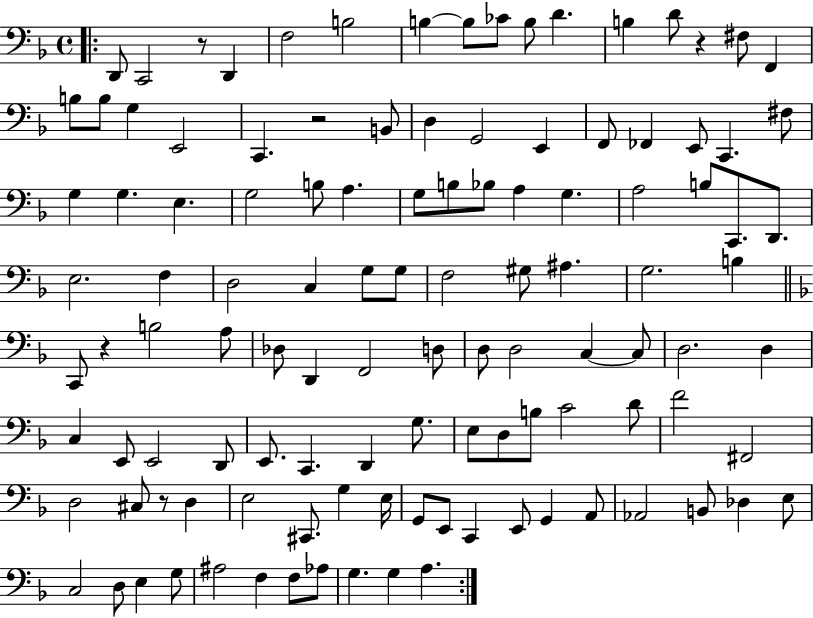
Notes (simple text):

D2/e C2/h R/e D2/q F3/h B3/h B3/q B3/e Cb4/e B3/e D4/q. B3/q D4/e R/q F#3/e F2/q B3/e B3/e G3/q E2/h C2/q. R/h B2/e D3/q G2/h E2/q F2/e Fb2/q E2/e C2/q. F#3/e G3/q G3/q. E3/q. G3/h B3/e A3/q. G3/e B3/e Bb3/e A3/q G3/q. A3/h B3/e C2/e. D2/e. E3/h. F3/q D3/h C3/q G3/e G3/e F3/h G#3/e A#3/q. G3/h. B3/q C2/e R/q B3/h A3/e Db3/e D2/q F2/h D3/e D3/e D3/h C3/q C3/e D3/h. D3/q C3/q E2/e E2/h D2/e E2/e. C2/q. D2/q G3/e. E3/e D3/e B3/e C4/h D4/e F4/h F#2/h D3/h C#3/e R/e D3/q E3/h C#2/e. G3/q E3/s G2/e E2/e C2/q E2/e G2/q A2/e Ab2/h B2/e Db3/q E3/e C3/h D3/e E3/q G3/e A#3/h F3/q F3/e Ab3/e G3/q. G3/q A3/q.